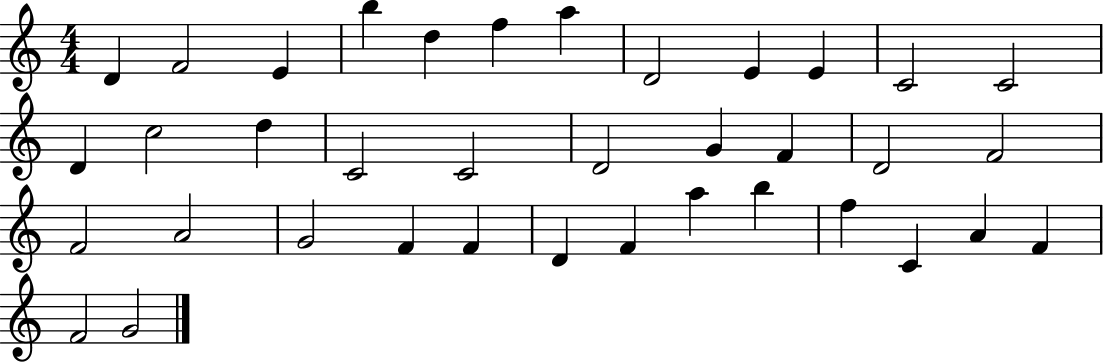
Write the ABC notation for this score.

X:1
T:
M:4/4
L:1/8
K:C
D2 F4 E2 | b2 d2 f2 a2 | D4 E2 E2 | C4 C4 |
D2 c4 d2 | C4 C4 | D4 G2 F2 | D4 F4 |
F4 A4 | G4 F2 F2 | D2 F2 a2 b2 | f2 C2 A2 F2 |
F4 G4 |]